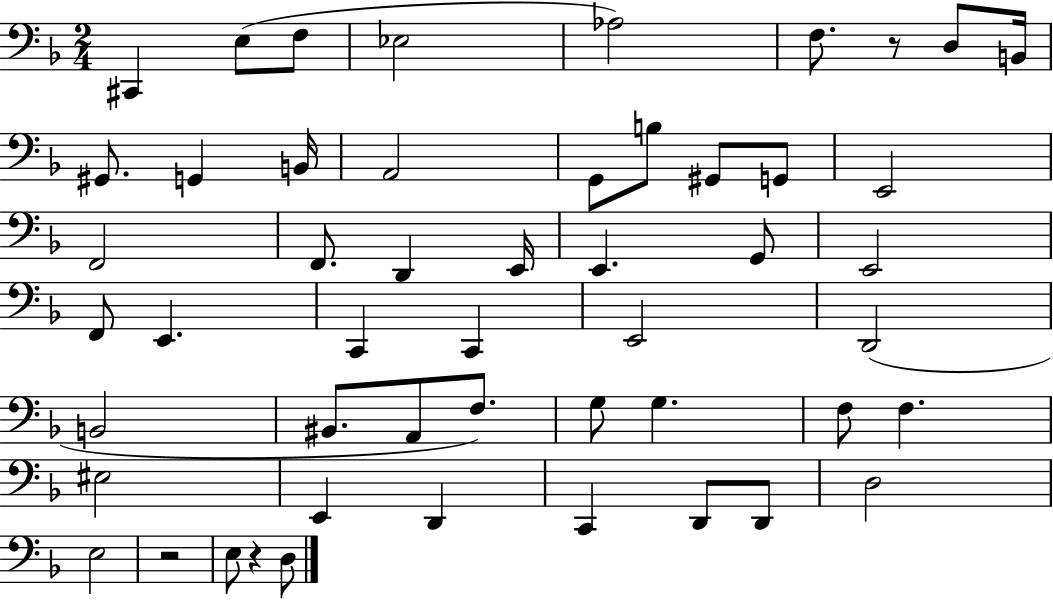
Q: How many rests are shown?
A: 3